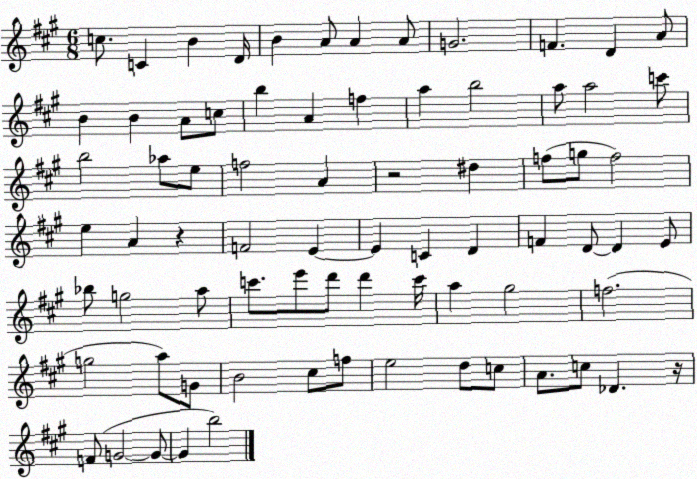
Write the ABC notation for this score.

X:1
T:
M:6/8
L:1/8
K:A
=c3/2 =C2 B2 D/2 | B2 A A2 A | =G6 | =F3 D2 A |
B2 B2 A =c | b2 A2 =f2 | a2 b4 | a a4 =c' |
b4 _a e | =f4 A2 | z4 ^d2 | (=f =g =f4) |
e2 A2 z2 | =F4 E2- | E2 =C2 D2 | =F2 D- D2 E |
_b =g4 a | =c'3/2 e' d' d'2 =c'/2 | a2 g4 | (=f6 |
=g4 a) =G | B4 c =f | e4 d =c | A3/2 =c _D3 z/2 |
(=F =G4- =G- | =G2 b4) |]